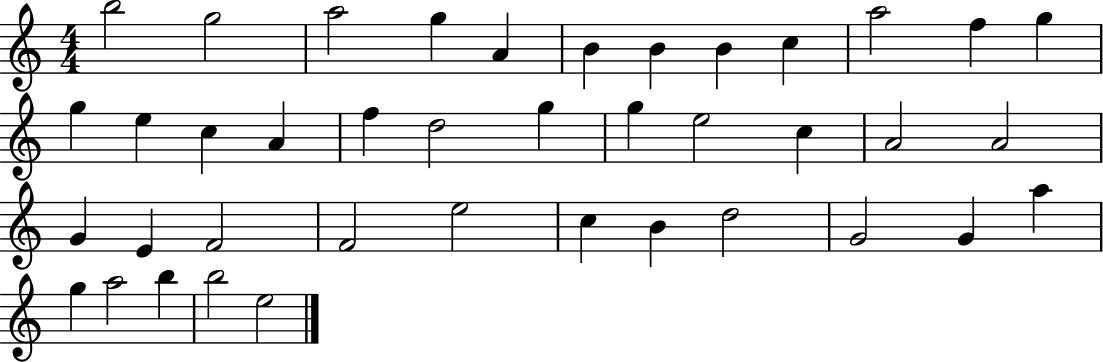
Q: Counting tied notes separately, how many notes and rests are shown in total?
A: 40